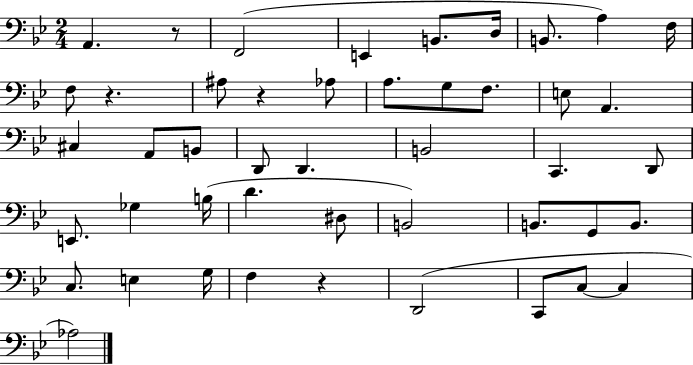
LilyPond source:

{
  \clef bass
  \numericTimeSignature
  \time 2/4
  \key bes \major
  a,4. r8 | f,2( | e,4 b,8. d16 | b,8. a4) f16 | \break f8 r4. | ais8 r4 aes8 | a8. g8 f8. | e8 a,4. | \break cis4 a,8 b,8 | d,8 d,4. | b,2 | c,4. d,8 | \break e,8. ges4 b16( | d'4. dis8 | b,2) | b,8. g,8 b,8. | \break c8. e4 g16 | f4 r4 | d,2( | c,8 c8~ c4 | \break aes2) | \bar "|."
}